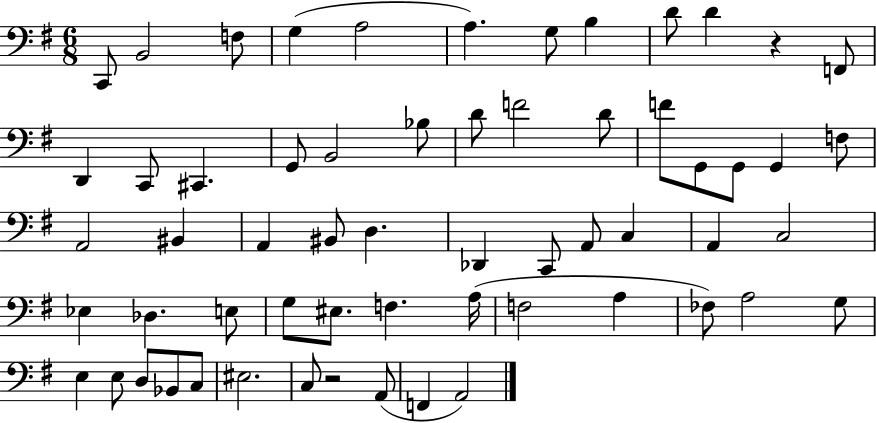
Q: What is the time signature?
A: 6/8